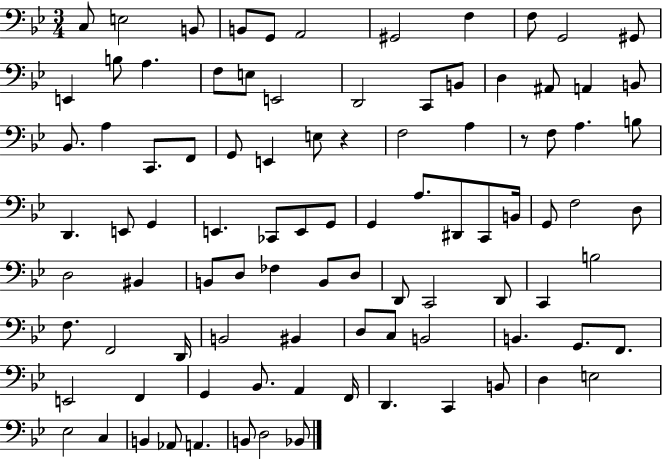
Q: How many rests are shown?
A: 2